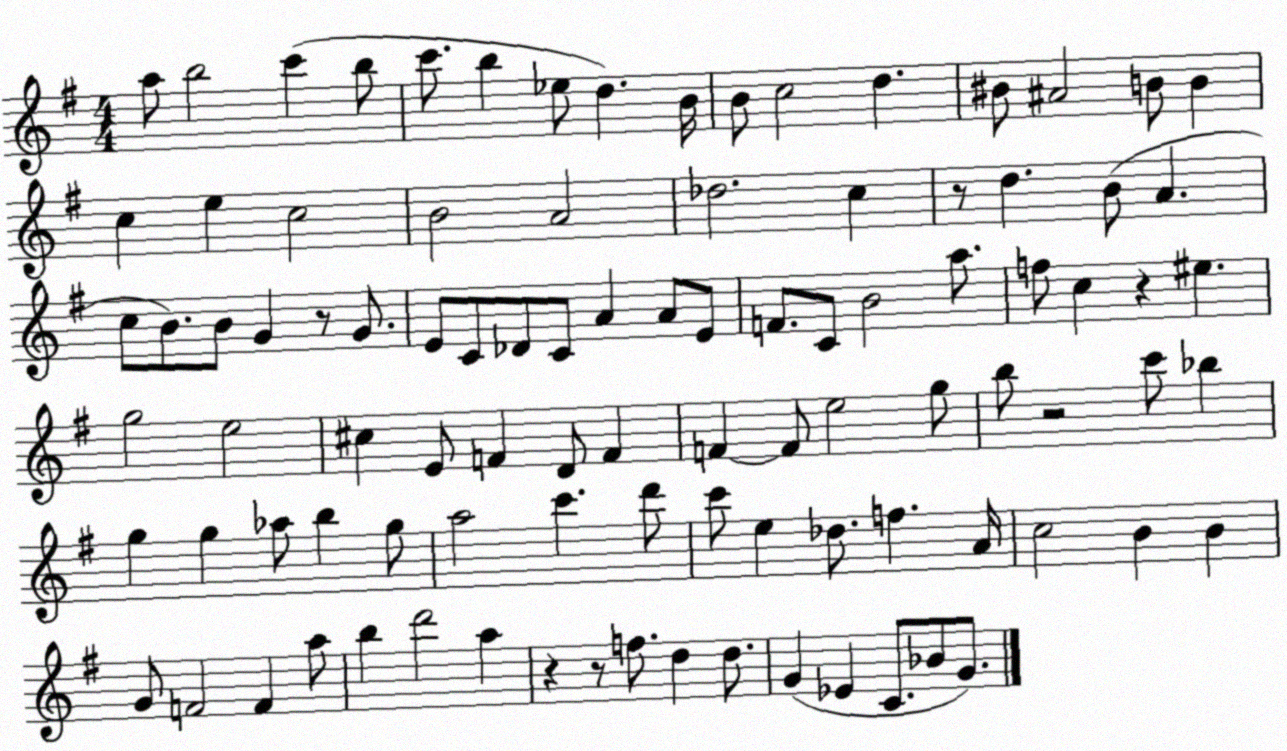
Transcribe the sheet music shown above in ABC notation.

X:1
T:
M:4/4
L:1/8
K:G
a b4 (c'2 b | c'3/2 b2 _e d3) B/2 | B c4 d3 | ^B ^A4 =B =B2 |
c2 e2 c4 | B4 A4 | _d6 c2 | z d3 (B A3 |
c B3/2) B G2 z G3/2 | E C _D C A2 A E | =F3/2 C B4 a3/2 | =f c2 z2 ^e3 |
g4 e4 | ^c2 E =F2 D =F2 | =F2- =F e4 g | b z4 c' _b2 |
g2 g2 _a b2 g | a4 c'3 d' | c' e2 _d3/2 =f3 A/2 | c4 B2 B2 |
G =F4 =F2 a | b2 d'4 a2 | z2 z =f3/2 d2 d3/2 | (G2 _E2 C3/2 _B G3/2) |]